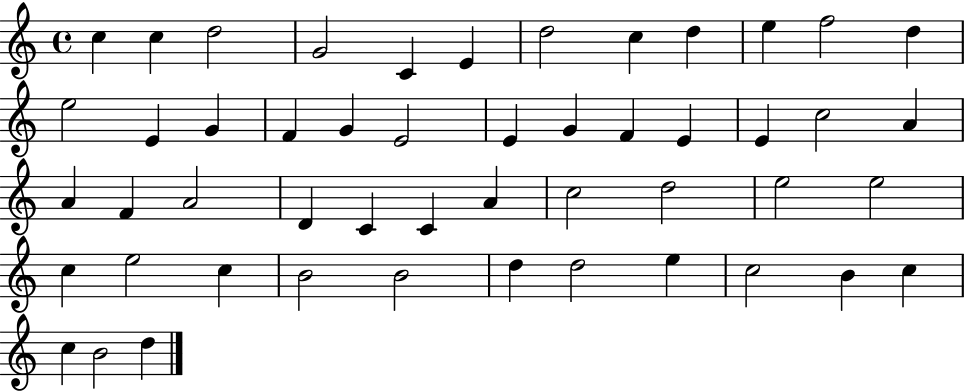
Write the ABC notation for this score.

X:1
T:
M:C
L:1/8
K:C
c2 c2 d4 | G4 C2 E2 | d4 c2 d2 | e2 f4 d2 |
e4 E2 G2 | F2 G2 E4 | E2 G2 F2 E2 | E2 c4 A2 |
A2 F2 A4 | D2 C2 C2 A2 | c4 d4 | e4 e4 |
c2 e4 c2 | B4 B4 | d2 d4 e2 | c4 B2 c2 |
c2 B4 d2 |]